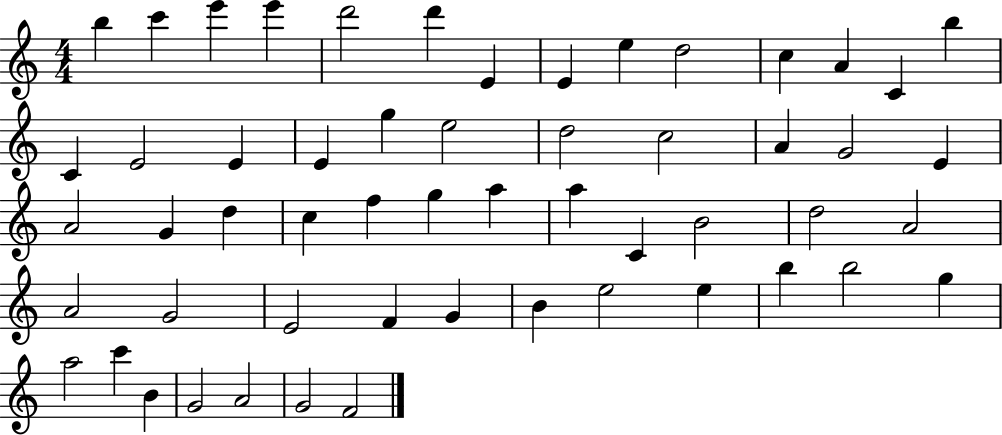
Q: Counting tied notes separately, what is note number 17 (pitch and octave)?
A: E4